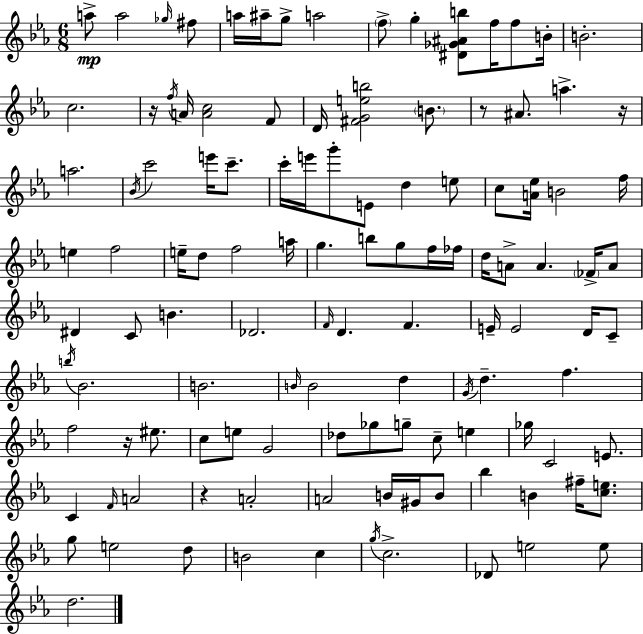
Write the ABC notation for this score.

X:1
T:
M:6/8
L:1/8
K:Eb
!mp!!accent!=a =a4 {_g/2} ^f | =a/2 !tenuto!^a/2 !accent!g =a4 | !accent!f .g2 [^D_G^A=b] f/2 f .=B/2 | .=B6 |
c6 | z/2 {/f/2} =A/2 [=Ac]4 F | D/2 [^FG=e=b]4 =B3/2 | z ^A3/2 !accent!=a3 z/2 |
=a6 | {/B/2} c'4 =e'/2 !tenuto!c'3/2 | .c'/2 =e'/2 .g' =E d2 =e | c [=Ae]/2 =B4 f/2 |
=e2 f4 | !tenuto!=e/2 d f4 =a/2 | g3 =b g f/2 _f/2 | d/2 !accent!=A =A3 !accent!_F/2 =A |
^D2 C =B3 | _D6 | {F/2} D3 F3 | !tenuto!=E/2 =E4 D/2 !tenuto!C |
{/=b/2} _B6 | =B6 | {=B/2} =B4 d2 | {/G/2} !tenuto!d3 f3 |
f4 z/2 ^e3/2 | c =e G4 | _d _g !tenuto!=g !tenuto!c =e2 | _g/2 C4 =E3/2 |
C2 {F/2} =A4 | z2 .=A4 | =A4 =B/2 ^G/2 =B | b2 =B2 !tenuto!^f/2 [c=e]3/2 |
g =e4 d | =B4 c2 | {/g/2} !accent!c6 | _D =e4 =e |
d6 |]